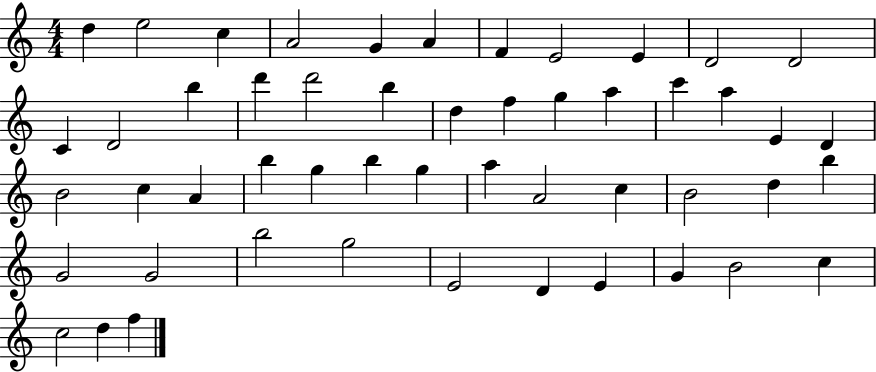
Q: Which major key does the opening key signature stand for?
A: C major